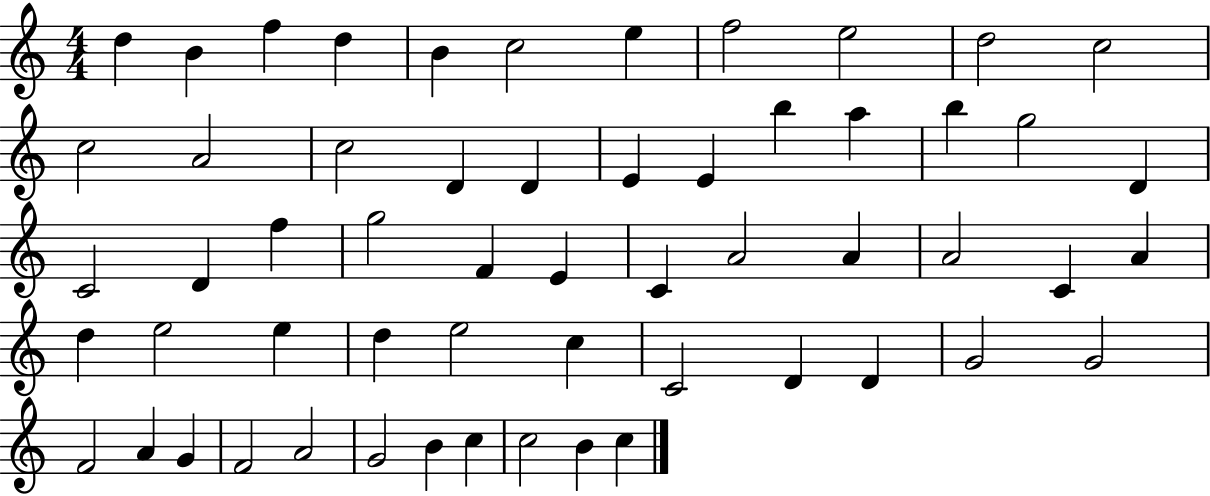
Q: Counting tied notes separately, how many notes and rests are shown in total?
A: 57